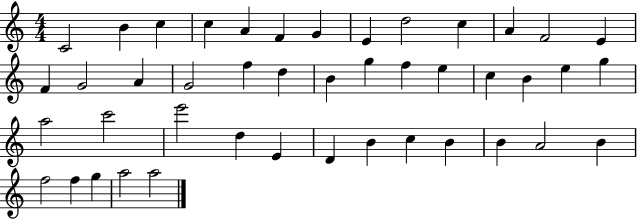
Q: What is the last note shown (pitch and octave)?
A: A5